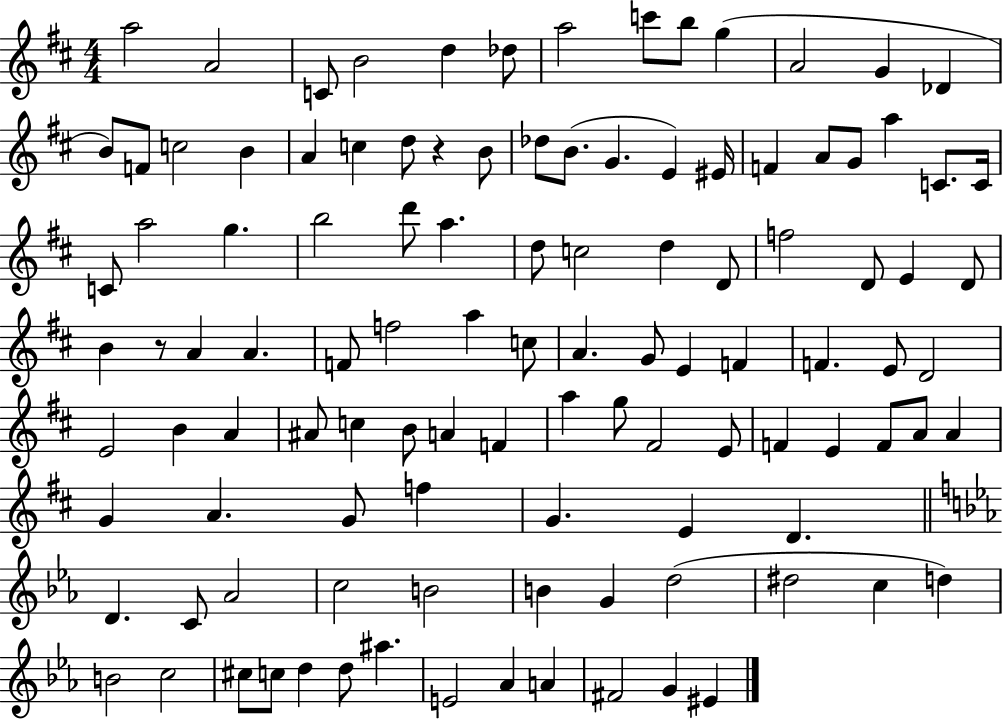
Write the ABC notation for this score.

X:1
T:
M:4/4
L:1/8
K:D
a4 A4 | =C B4 d2 _d | a4 =c' b (g2 | A4 G2 _D2 |
B) =F =c4 B2 | A2 =c2 d z2 B | _d (B3/2 G3 E2) ^E/2 | =F2 A G a2 =C3/2 =C/2 |
=C a4 g3 | b4 d' a3 | d =c4 d2 D | =f4 D E2 D |
B2 z A2 A3 | =F =f4 a2 =c | A3 G E2 =F2 | =F3 E D4 |
E4 B2 A2 | ^A =c2 B =A2 =F2 | a2 g F4 E | =F2 E2 =F A A2 |
G2 A3 G =f2 | G3 E2 D3 ||
K:Eb
D3 C A4 | c4 =B4 | =B2 G2 (d4 | ^d4 c2 =d2) |
=B4 c4 | ^c =c d2 d ^a3 | =E4 A2 =A2 | ^F4 G2 ^E2 |]